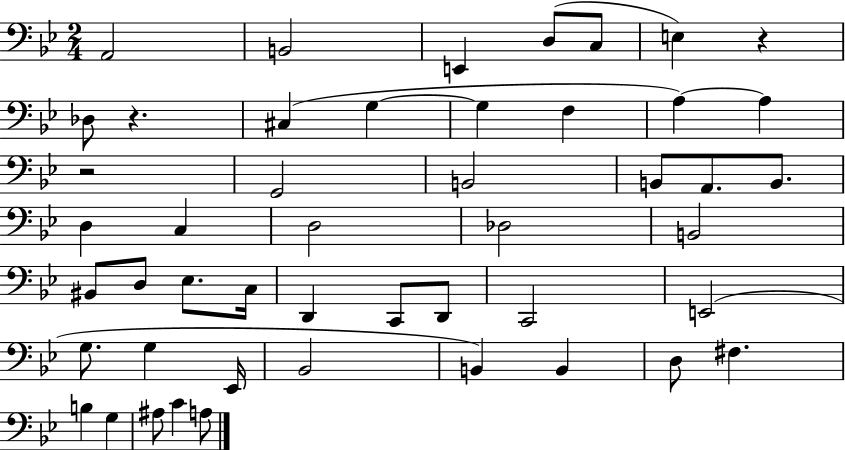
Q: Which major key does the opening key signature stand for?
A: Bb major